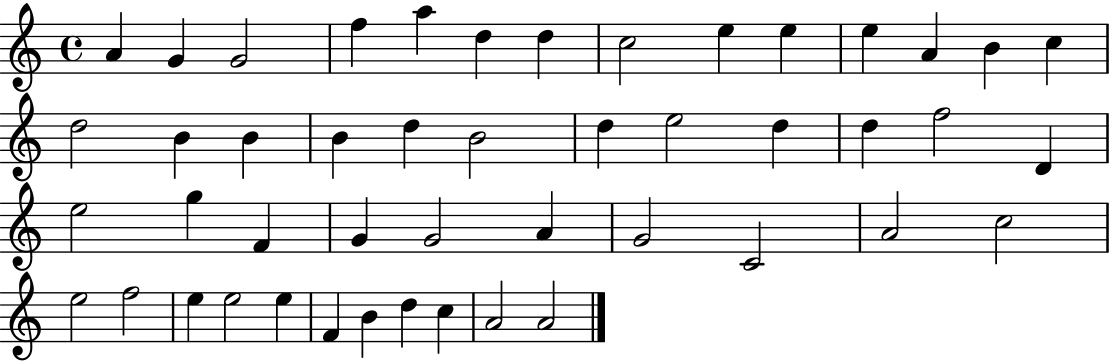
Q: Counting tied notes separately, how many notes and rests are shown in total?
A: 47